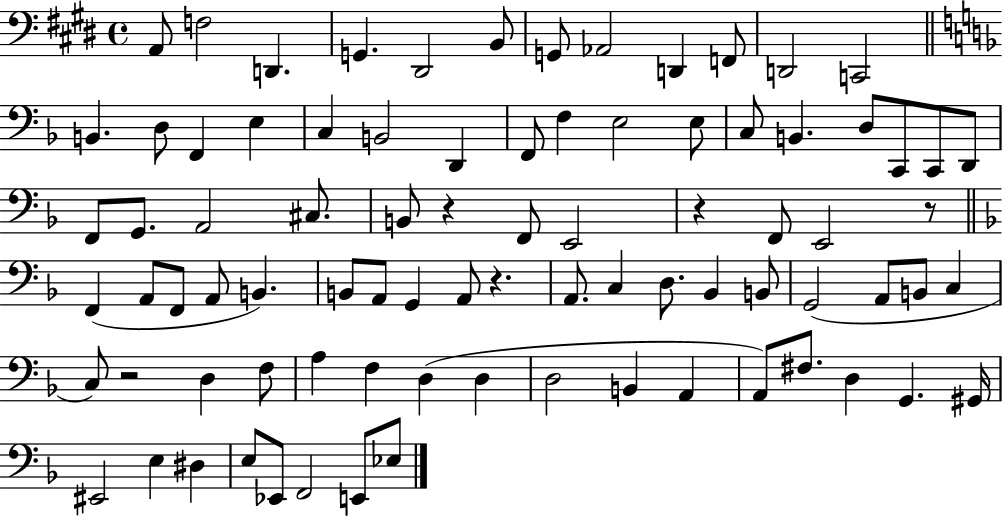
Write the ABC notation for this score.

X:1
T:
M:C
L:1/8
K:E clef=bass
A,, =F,4 =D,,3 | =G,,3 D,,4 B,, | =G,, _A,,4 =D,,2 =F,, | =D,,4 =C,,4 ||
K:Dm clef=bass
=B,,3 D, F,,2 E,2 | C,2 =B,,4 D,,2 | F,, F,2 E,4 E, | C, =B,,3 D, C,, C,, D,, |
F,, G,,3/2 A,,4 ^C,3/2 | =B,, z2 F,, E,,4 | z2 F,, E,,4 z ||
K:F clef=bass
(F,,2 A,, F,, A,, =B,,3) | =B,, A,, G,,2 A,, z3 | A,,3/2 C,2 D,3/2 B,,2 =B,, | (G,,4 A,, =B,, C,2 |
C,) z4 D,2 F, | A,2 F,2 (D,2 D,2 | D,4 =B,,2 A,,2 | A,,) ^F,3/2 D,2 G,,3 ^G,,/2 |
^E,,4 =E,2 ^D,2 | E, _E,, F,,4 =E,, _E, |]